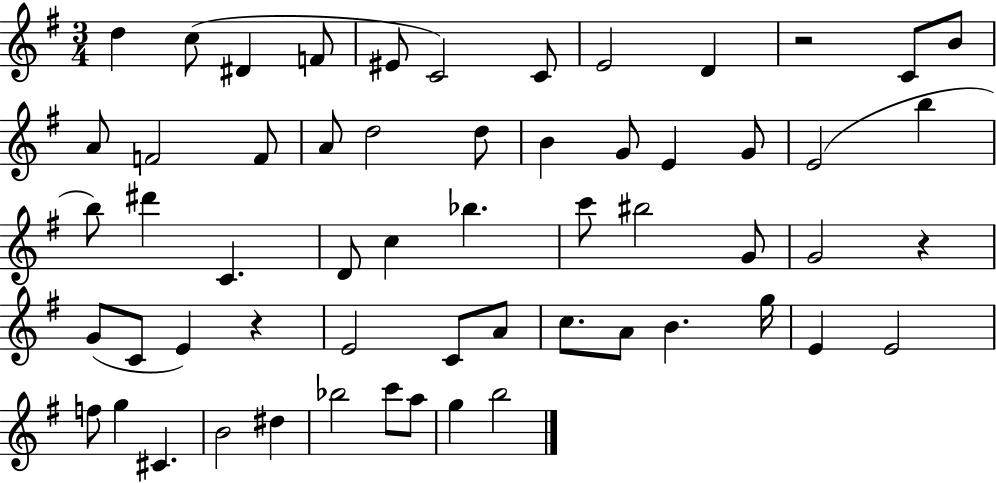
{
  \clef treble
  \numericTimeSignature
  \time 3/4
  \key g \major
  d''4 c''8( dis'4 f'8 | eis'8 c'2) c'8 | e'2 d'4 | r2 c'8 b'8 | \break a'8 f'2 f'8 | a'8 d''2 d''8 | b'4 g'8 e'4 g'8 | e'2( b''4 | \break b''8) dis'''4 c'4. | d'8 c''4 bes''4. | c'''8 bis''2 g'8 | g'2 r4 | \break g'8( c'8 e'4) r4 | e'2 c'8 a'8 | c''8. a'8 b'4. g''16 | e'4 e'2 | \break f''8 g''4 cis'4. | b'2 dis''4 | bes''2 c'''8 a''8 | g''4 b''2 | \break \bar "|."
}